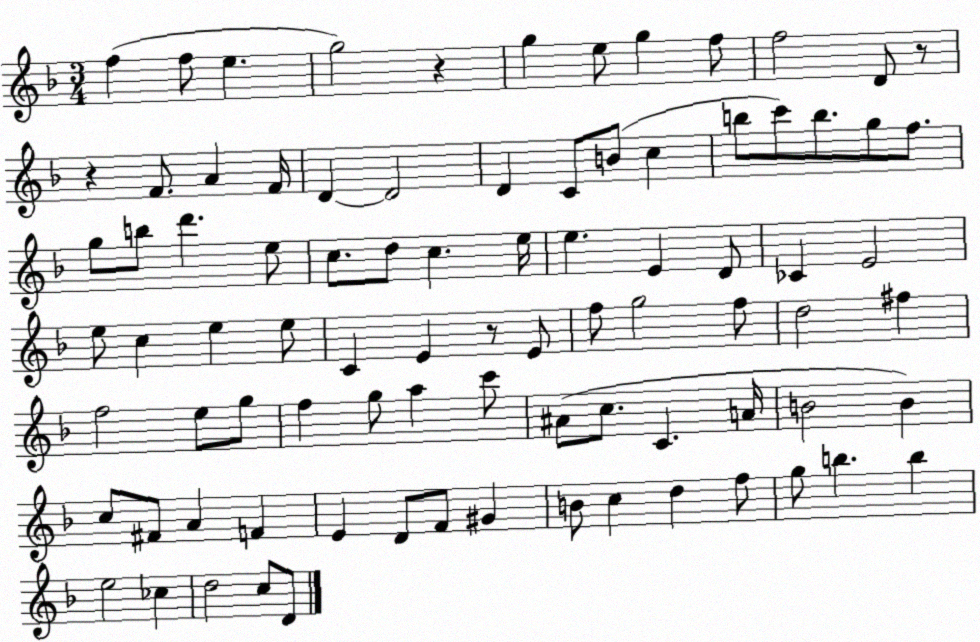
X:1
T:
M:3/4
L:1/8
K:F
(f2 f e3 | g4) z2 | g2 e g2 f | f4 D z |
z2 F3/2 A2 F/2 | D2- D4 | D2 C (=B c2 | =b c') =b3/2 g f3/2 |
g =b d'3 e | c3/2 d c3 e/2 | e3 E2 D | _C2 E4 |
e c2 e2 e | C2 E2 z E | f g4 f | d4 ^f2 |
f4 e g | f2 g a2 c' | (^A c3/2 C3 =A/2 | =B4 =B2) |
c ^F A2 =F2 | E2 D F ^G2 | =B c2 d2 f | g =b3 =b2 |
e4 _c2 | d4 c D |]